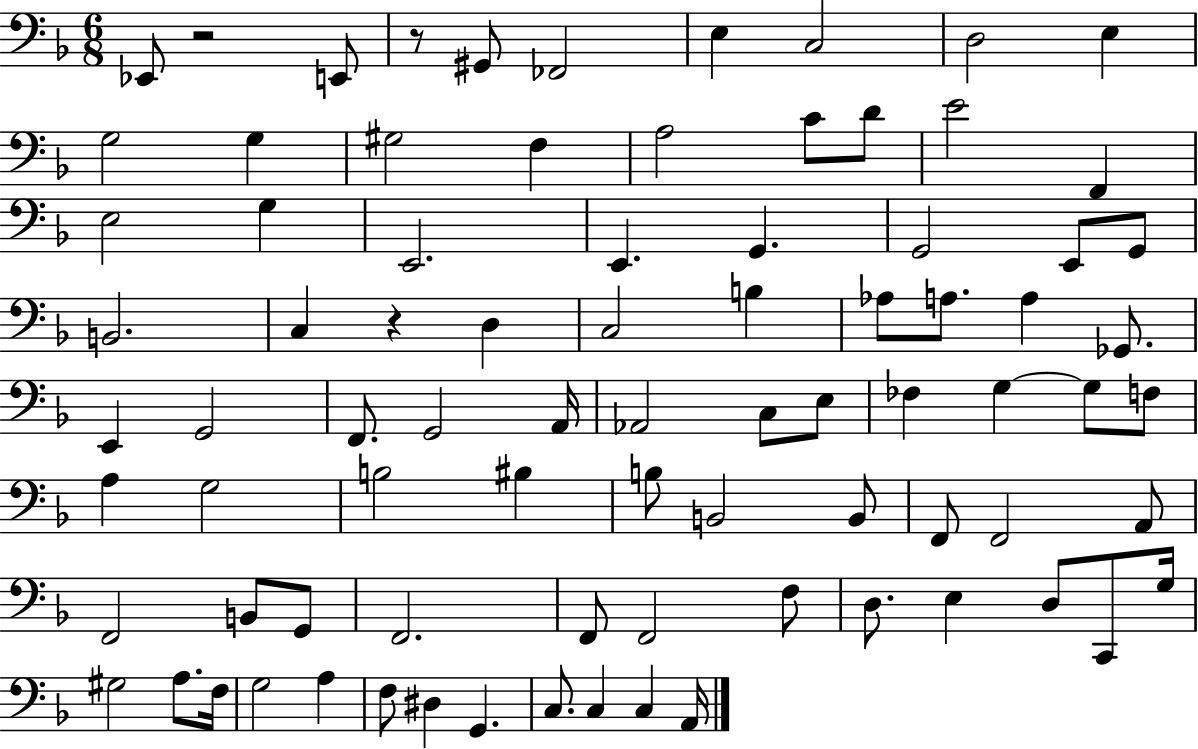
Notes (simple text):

Eb2/e R/h E2/e R/e G#2/e Fb2/h E3/q C3/h D3/h E3/q G3/h G3/q G#3/h F3/q A3/h C4/e D4/e E4/h F2/q E3/h G3/q E2/h. E2/q. G2/q. G2/h E2/e G2/e B2/h. C3/q R/q D3/q C3/h B3/q Ab3/e A3/e. A3/q Gb2/e. E2/q G2/h F2/e. G2/h A2/s Ab2/h C3/e E3/e Fb3/q G3/q G3/e F3/e A3/q G3/h B3/h B#3/q B3/e B2/h B2/e F2/e F2/h A2/e F2/h B2/e G2/e F2/h. F2/e F2/h F3/e D3/e. E3/q D3/e C2/e G3/s G#3/h A3/e. F3/s G3/h A3/q F3/e D#3/q G2/q. C3/e. C3/q C3/q A2/s